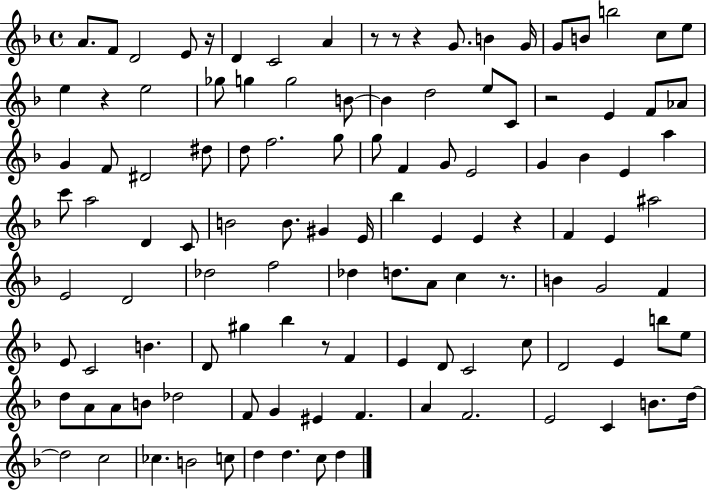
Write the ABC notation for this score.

X:1
T:
M:C
L:1/8
K:F
A3/2 F D4 E z/2 | D2 C4 A2 | z z z2 G3/2 =B2 G/2 | G =B =b4 c e |
e2 z2 e4 | _g =g2 =g4 =B- | =B2 d4 e C | z4 E2 F _A |
G2 F ^D4 ^d | d f6 g | g F2 G E4 | G2 B2 E2 a2 |
c' a4 D2 C | =B4 =B3/2 ^G2 E/2 | b2 E2 E2 z2 | F2 E2 ^a4 |
E4 D4 | _d4 f4 | _d2 =d3/2 A c2 z3/2 | =B2 G4 F2 |
E C4 =B3 | D ^g2 b2 z F2 | E2 D C4 c | D4 E2 =b e |
d A A =B _d4 | F G2 ^E2 F3 | A2 F6 | E4 C2 =B3/2 d/2- |
d4 c4 | _c3 =B4 =c | d2 d3 c d2 |]